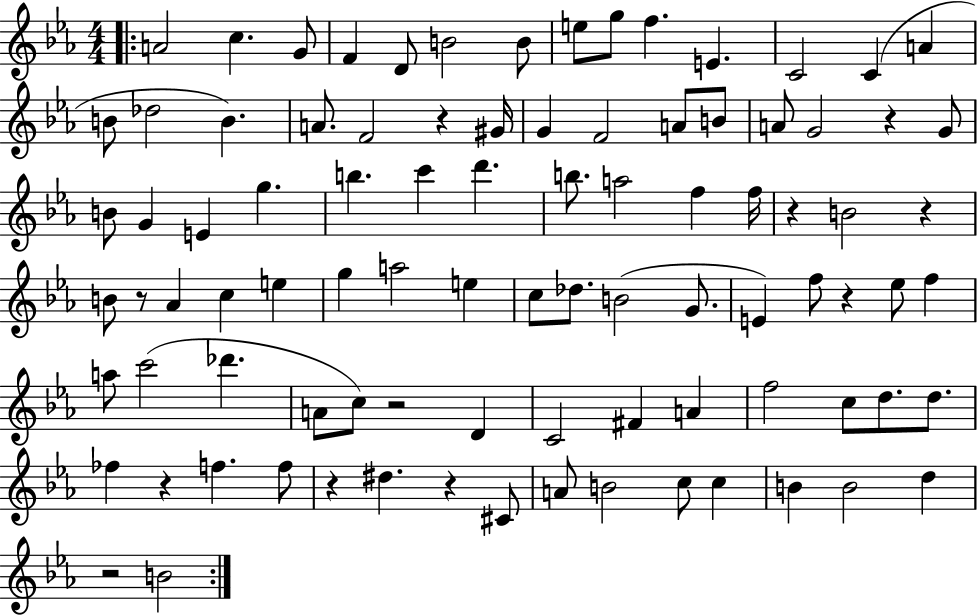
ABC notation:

X:1
T:
M:4/4
L:1/8
K:Eb
|: =A4 c3 G | F2 D =B4 =B | =e g f3 =E3 | C4 (C2 =A2 |
=B _d4 =B3) | =A3/2 F4 z2 ^G/2 | G2 F4 =A =B | =A G4 z2 G |
=B G2 =E2 g3 | =b3 c'2 d'3 | =b3/2 =a4 f2 f/2 | z2 =B4 z2 |
=B z A2 c2 =e2 | g2 =a4 =e2 | c _d3/2 (=B4 G3/2 | =E2) f z2 _e f2 |
=a (c'4 _d'3 | =A c) z4 D2 | C4 ^F2 =A2 | f4 c d3/2 d3/2 |
_f2 z2 =f3 =f | z2 ^d3 z2 ^C | =A =B4 c c2 | =B2 =B4 d2 |
z4 =B4 :|